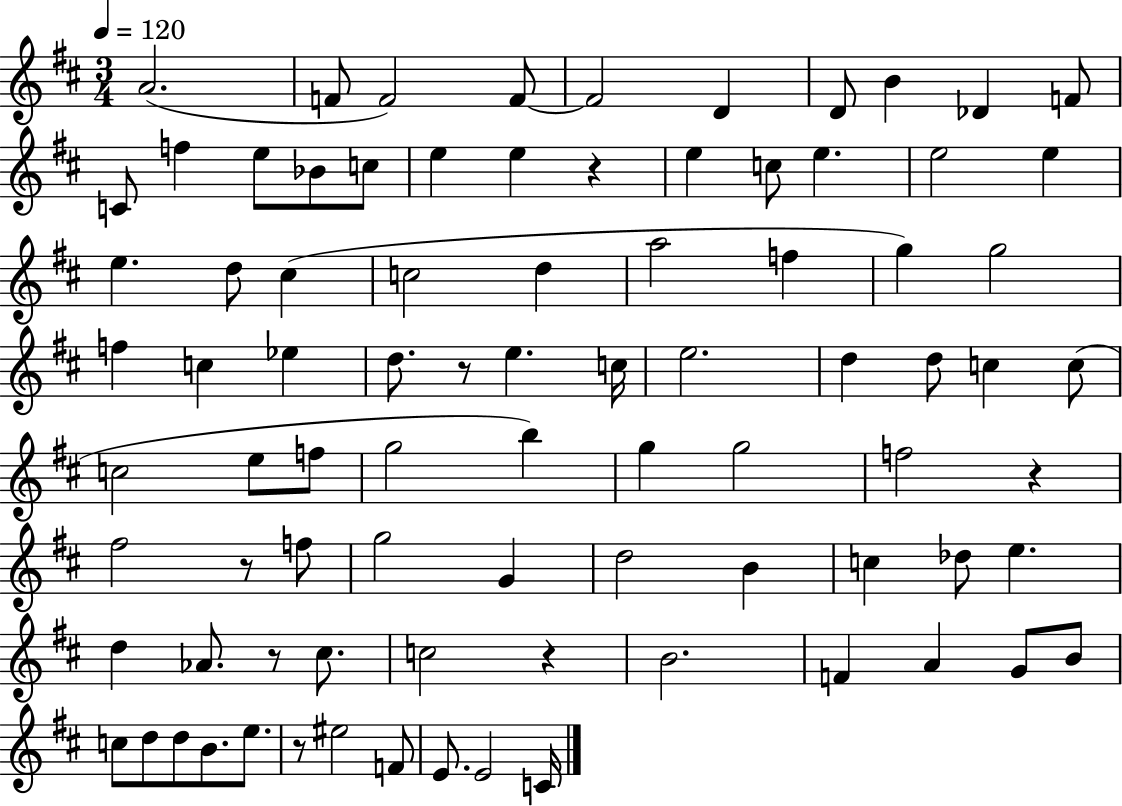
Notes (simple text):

A4/h. F4/e F4/h F4/e F4/h D4/q D4/e B4/q Db4/q F4/e C4/e F5/q E5/e Bb4/e C5/e E5/q E5/q R/q E5/q C5/e E5/q. E5/h E5/q E5/q. D5/e C#5/q C5/h D5/q A5/h F5/q G5/q G5/h F5/q C5/q Eb5/q D5/e. R/e E5/q. C5/s E5/h. D5/q D5/e C5/q C5/e C5/h E5/e F5/e G5/h B5/q G5/q G5/h F5/h R/q F#5/h R/e F5/e G5/h G4/q D5/h B4/q C5/q Db5/e E5/q. D5/q Ab4/e. R/e C#5/e. C5/h R/q B4/h. F4/q A4/q G4/e B4/e C5/e D5/e D5/e B4/e. E5/e. R/e E#5/h F4/e E4/e. E4/h C4/s